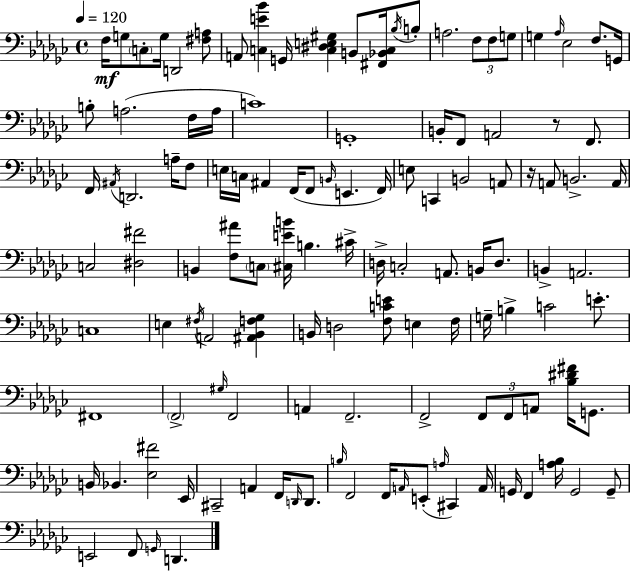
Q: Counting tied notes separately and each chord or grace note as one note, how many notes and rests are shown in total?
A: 122